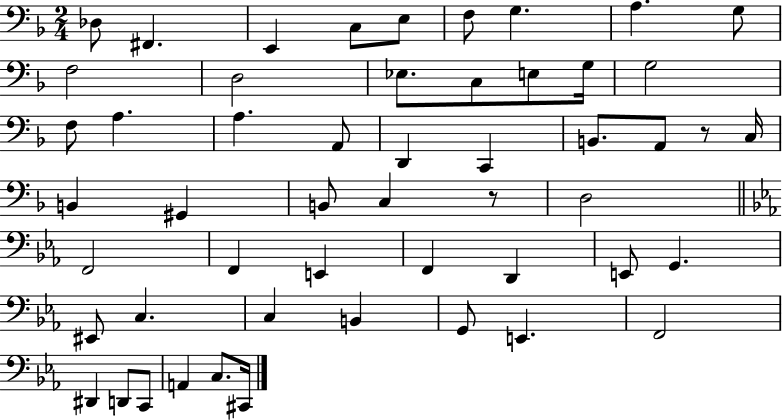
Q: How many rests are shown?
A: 2